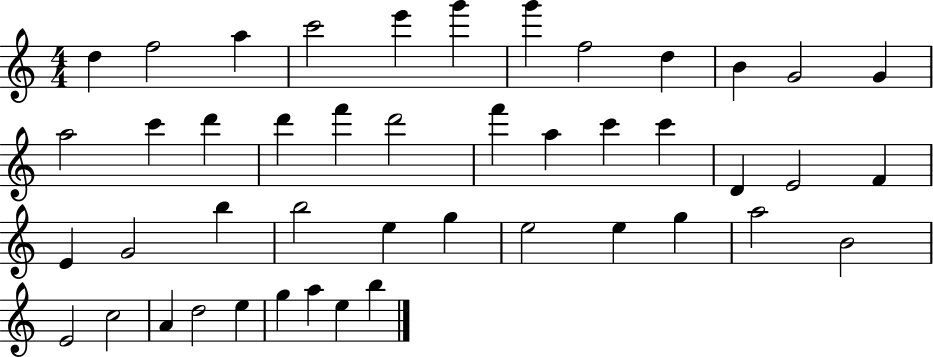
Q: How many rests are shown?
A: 0